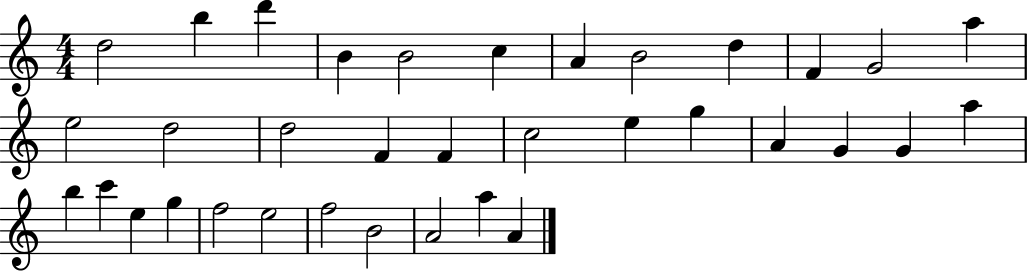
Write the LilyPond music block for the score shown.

{
  \clef treble
  \numericTimeSignature
  \time 4/4
  \key c \major
  d''2 b''4 d'''4 | b'4 b'2 c''4 | a'4 b'2 d''4 | f'4 g'2 a''4 | \break e''2 d''2 | d''2 f'4 f'4 | c''2 e''4 g''4 | a'4 g'4 g'4 a''4 | \break b''4 c'''4 e''4 g''4 | f''2 e''2 | f''2 b'2 | a'2 a''4 a'4 | \break \bar "|."
}